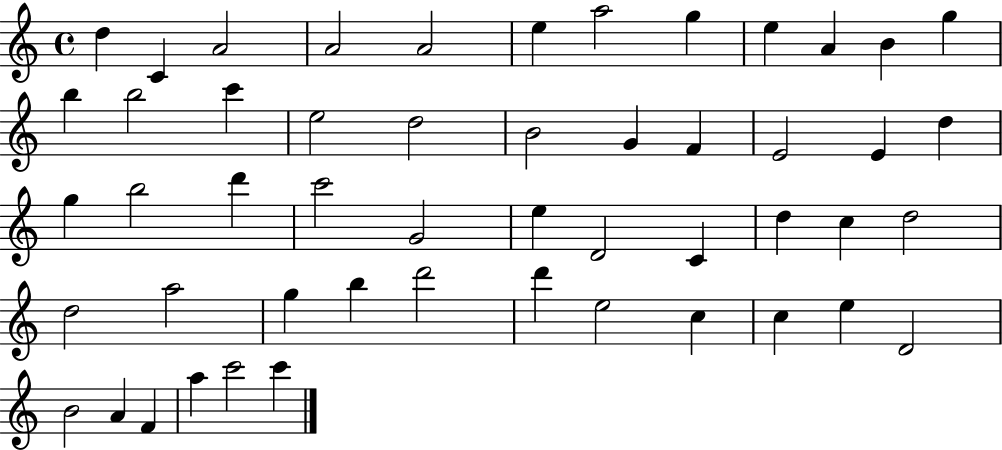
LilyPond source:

{
  \clef treble
  \time 4/4
  \defaultTimeSignature
  \key c \major
  d''4 c'4 a'2 | a'2 a'2 | e''4 a''2 g''4 | e''4 a'4 b'4 g''4 | \break b''4 b''2 c'''4 | e''2 d''2 | b'2 g'4 f'4 | e'2 e'4 d''4 | \break g''4 b''2 d'''4 | c'''2 g'2 | e''4 d'2 c'4 | d''4 c''4 d''2 | \break d''2 a''2 | g''4 b''4 d'''2 | d'''4 e''2 c''4 | c''4 e''4 d'2 | \break b'2 a'4 f'4 | a''4 c'''2 c'''4 | \bar "|."
}